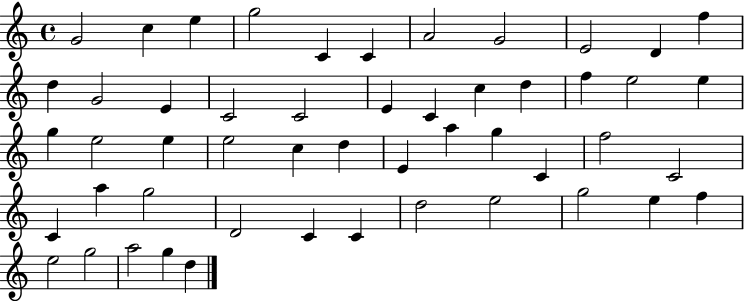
X:1
T:
M:C
L:1/8
K:C
G4 c2 e2 | g4 C2 C2 | A4 G4 | E4 D2 f2 |
d2 G4 E2 | C4 C4 | E2 C2 c2 d2 | f2 e4 e2 |
g2 e4 e2 | e4 c2 d2 | E2 a2 g2 C2 | f4 C4 |
C2 a2 g4 | D4 C2 C2 | d4 e4 | g4 e2 f2 |
e4 g4 | a4 g2 d2 |]